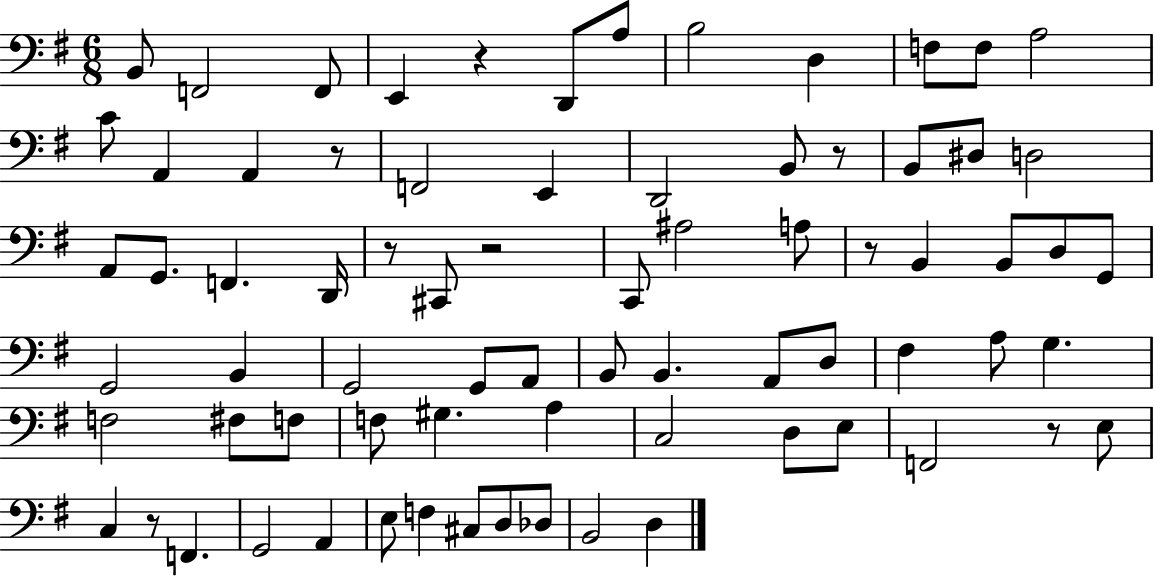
B2/e F2/h F2/e E2/q R/q D2/e A3/e B3/h D3/q F3/e F3/e A3/h C4/e A2/q A2/q R/e F2/h E2/q D2/h B2/e R/e B2/e D#3/e D3/h A2/e G2/e. F2/q. D2/s R/e C#2/e R/h C2/e A#3/h A3/e R/e B2/q B2/e D3/e G2/e G2/h B2/q G2/h G2/e A2/e B2/e B2/q. A2/e D3/e F#3/q A3/e G3/q. F3/h F#3/e F3/e F3/e G#3/q. A3/q C3/h D3/e E3/e F2/h R/e E3/e C3/q R/e F2/q. G2/h A2/q E3/e F3/q C#3/e D3/e Db3/e B2/h D3/q